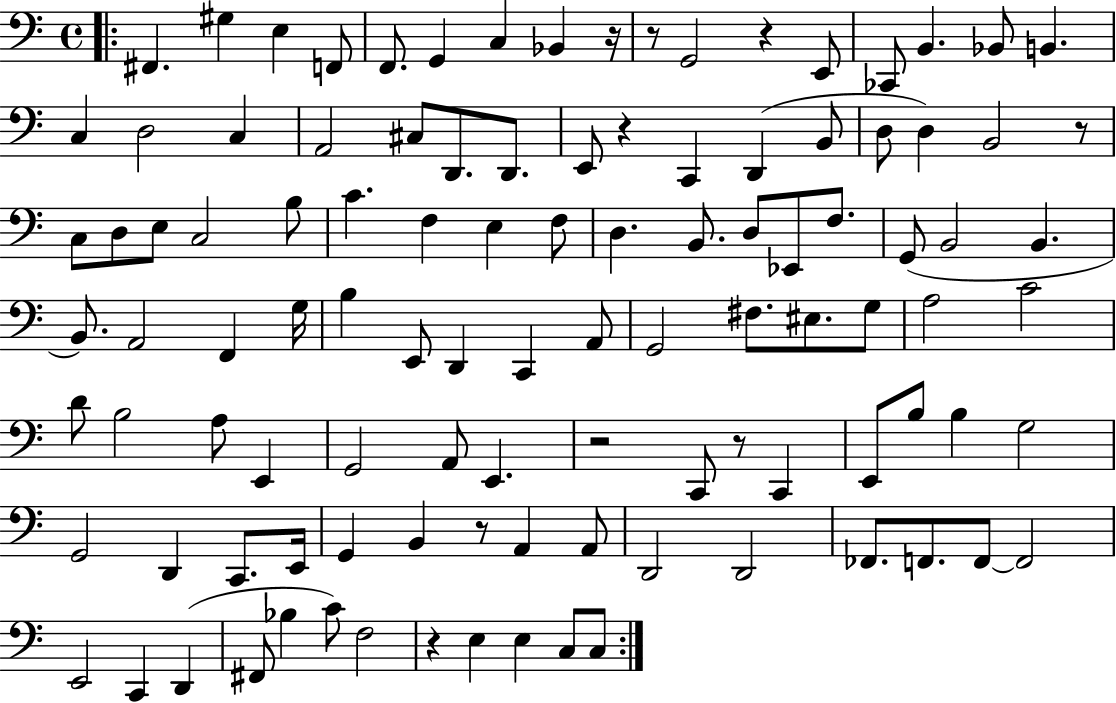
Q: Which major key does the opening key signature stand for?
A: C major